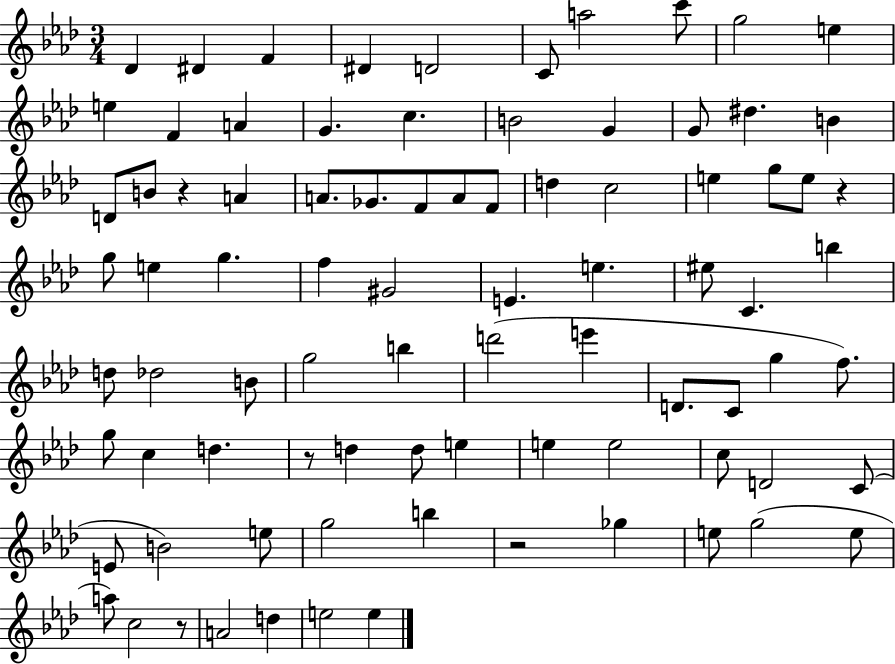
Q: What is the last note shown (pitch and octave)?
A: E5